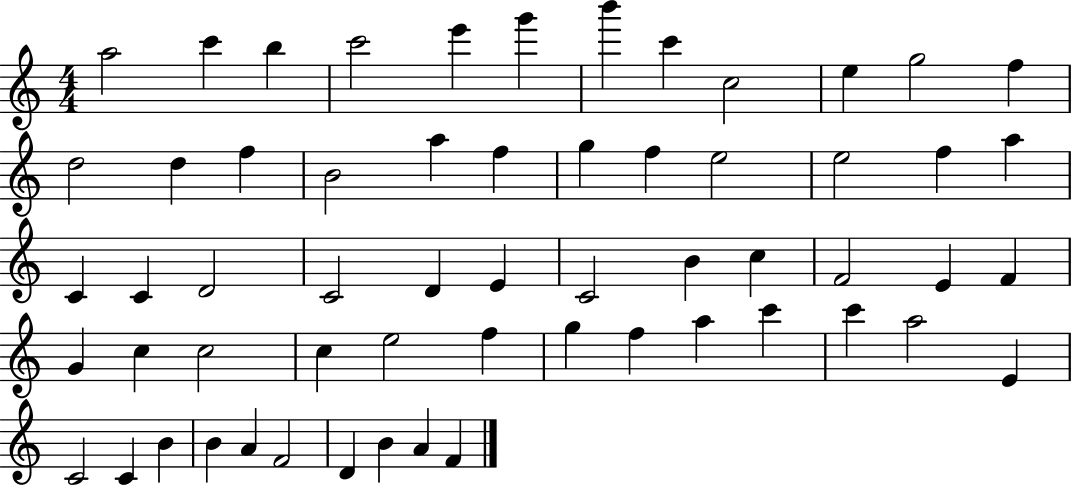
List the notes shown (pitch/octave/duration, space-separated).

A5/h C6/q B5/q C6/h E6/q G6/q B6/q C6/q C5/h E5/q G5/h F5/q D5/h D5/q F5/q B4/h A5/q F5/q G5/q F5/q E5/h E5/h F5/q A5/q C4/q C4/q D4/h C4/h D4/q E4/q C4/h B4/q C5/q F4/h E4/q F4/q G4/q C5/q C5/h C5/q E5/h F5/q G5/q F5/q A5/q C6/q C6/q A5/h E4/q C4/h C4/q B4/q B4/q A4/q F4/h D4/q B4/q A4/q F4/q